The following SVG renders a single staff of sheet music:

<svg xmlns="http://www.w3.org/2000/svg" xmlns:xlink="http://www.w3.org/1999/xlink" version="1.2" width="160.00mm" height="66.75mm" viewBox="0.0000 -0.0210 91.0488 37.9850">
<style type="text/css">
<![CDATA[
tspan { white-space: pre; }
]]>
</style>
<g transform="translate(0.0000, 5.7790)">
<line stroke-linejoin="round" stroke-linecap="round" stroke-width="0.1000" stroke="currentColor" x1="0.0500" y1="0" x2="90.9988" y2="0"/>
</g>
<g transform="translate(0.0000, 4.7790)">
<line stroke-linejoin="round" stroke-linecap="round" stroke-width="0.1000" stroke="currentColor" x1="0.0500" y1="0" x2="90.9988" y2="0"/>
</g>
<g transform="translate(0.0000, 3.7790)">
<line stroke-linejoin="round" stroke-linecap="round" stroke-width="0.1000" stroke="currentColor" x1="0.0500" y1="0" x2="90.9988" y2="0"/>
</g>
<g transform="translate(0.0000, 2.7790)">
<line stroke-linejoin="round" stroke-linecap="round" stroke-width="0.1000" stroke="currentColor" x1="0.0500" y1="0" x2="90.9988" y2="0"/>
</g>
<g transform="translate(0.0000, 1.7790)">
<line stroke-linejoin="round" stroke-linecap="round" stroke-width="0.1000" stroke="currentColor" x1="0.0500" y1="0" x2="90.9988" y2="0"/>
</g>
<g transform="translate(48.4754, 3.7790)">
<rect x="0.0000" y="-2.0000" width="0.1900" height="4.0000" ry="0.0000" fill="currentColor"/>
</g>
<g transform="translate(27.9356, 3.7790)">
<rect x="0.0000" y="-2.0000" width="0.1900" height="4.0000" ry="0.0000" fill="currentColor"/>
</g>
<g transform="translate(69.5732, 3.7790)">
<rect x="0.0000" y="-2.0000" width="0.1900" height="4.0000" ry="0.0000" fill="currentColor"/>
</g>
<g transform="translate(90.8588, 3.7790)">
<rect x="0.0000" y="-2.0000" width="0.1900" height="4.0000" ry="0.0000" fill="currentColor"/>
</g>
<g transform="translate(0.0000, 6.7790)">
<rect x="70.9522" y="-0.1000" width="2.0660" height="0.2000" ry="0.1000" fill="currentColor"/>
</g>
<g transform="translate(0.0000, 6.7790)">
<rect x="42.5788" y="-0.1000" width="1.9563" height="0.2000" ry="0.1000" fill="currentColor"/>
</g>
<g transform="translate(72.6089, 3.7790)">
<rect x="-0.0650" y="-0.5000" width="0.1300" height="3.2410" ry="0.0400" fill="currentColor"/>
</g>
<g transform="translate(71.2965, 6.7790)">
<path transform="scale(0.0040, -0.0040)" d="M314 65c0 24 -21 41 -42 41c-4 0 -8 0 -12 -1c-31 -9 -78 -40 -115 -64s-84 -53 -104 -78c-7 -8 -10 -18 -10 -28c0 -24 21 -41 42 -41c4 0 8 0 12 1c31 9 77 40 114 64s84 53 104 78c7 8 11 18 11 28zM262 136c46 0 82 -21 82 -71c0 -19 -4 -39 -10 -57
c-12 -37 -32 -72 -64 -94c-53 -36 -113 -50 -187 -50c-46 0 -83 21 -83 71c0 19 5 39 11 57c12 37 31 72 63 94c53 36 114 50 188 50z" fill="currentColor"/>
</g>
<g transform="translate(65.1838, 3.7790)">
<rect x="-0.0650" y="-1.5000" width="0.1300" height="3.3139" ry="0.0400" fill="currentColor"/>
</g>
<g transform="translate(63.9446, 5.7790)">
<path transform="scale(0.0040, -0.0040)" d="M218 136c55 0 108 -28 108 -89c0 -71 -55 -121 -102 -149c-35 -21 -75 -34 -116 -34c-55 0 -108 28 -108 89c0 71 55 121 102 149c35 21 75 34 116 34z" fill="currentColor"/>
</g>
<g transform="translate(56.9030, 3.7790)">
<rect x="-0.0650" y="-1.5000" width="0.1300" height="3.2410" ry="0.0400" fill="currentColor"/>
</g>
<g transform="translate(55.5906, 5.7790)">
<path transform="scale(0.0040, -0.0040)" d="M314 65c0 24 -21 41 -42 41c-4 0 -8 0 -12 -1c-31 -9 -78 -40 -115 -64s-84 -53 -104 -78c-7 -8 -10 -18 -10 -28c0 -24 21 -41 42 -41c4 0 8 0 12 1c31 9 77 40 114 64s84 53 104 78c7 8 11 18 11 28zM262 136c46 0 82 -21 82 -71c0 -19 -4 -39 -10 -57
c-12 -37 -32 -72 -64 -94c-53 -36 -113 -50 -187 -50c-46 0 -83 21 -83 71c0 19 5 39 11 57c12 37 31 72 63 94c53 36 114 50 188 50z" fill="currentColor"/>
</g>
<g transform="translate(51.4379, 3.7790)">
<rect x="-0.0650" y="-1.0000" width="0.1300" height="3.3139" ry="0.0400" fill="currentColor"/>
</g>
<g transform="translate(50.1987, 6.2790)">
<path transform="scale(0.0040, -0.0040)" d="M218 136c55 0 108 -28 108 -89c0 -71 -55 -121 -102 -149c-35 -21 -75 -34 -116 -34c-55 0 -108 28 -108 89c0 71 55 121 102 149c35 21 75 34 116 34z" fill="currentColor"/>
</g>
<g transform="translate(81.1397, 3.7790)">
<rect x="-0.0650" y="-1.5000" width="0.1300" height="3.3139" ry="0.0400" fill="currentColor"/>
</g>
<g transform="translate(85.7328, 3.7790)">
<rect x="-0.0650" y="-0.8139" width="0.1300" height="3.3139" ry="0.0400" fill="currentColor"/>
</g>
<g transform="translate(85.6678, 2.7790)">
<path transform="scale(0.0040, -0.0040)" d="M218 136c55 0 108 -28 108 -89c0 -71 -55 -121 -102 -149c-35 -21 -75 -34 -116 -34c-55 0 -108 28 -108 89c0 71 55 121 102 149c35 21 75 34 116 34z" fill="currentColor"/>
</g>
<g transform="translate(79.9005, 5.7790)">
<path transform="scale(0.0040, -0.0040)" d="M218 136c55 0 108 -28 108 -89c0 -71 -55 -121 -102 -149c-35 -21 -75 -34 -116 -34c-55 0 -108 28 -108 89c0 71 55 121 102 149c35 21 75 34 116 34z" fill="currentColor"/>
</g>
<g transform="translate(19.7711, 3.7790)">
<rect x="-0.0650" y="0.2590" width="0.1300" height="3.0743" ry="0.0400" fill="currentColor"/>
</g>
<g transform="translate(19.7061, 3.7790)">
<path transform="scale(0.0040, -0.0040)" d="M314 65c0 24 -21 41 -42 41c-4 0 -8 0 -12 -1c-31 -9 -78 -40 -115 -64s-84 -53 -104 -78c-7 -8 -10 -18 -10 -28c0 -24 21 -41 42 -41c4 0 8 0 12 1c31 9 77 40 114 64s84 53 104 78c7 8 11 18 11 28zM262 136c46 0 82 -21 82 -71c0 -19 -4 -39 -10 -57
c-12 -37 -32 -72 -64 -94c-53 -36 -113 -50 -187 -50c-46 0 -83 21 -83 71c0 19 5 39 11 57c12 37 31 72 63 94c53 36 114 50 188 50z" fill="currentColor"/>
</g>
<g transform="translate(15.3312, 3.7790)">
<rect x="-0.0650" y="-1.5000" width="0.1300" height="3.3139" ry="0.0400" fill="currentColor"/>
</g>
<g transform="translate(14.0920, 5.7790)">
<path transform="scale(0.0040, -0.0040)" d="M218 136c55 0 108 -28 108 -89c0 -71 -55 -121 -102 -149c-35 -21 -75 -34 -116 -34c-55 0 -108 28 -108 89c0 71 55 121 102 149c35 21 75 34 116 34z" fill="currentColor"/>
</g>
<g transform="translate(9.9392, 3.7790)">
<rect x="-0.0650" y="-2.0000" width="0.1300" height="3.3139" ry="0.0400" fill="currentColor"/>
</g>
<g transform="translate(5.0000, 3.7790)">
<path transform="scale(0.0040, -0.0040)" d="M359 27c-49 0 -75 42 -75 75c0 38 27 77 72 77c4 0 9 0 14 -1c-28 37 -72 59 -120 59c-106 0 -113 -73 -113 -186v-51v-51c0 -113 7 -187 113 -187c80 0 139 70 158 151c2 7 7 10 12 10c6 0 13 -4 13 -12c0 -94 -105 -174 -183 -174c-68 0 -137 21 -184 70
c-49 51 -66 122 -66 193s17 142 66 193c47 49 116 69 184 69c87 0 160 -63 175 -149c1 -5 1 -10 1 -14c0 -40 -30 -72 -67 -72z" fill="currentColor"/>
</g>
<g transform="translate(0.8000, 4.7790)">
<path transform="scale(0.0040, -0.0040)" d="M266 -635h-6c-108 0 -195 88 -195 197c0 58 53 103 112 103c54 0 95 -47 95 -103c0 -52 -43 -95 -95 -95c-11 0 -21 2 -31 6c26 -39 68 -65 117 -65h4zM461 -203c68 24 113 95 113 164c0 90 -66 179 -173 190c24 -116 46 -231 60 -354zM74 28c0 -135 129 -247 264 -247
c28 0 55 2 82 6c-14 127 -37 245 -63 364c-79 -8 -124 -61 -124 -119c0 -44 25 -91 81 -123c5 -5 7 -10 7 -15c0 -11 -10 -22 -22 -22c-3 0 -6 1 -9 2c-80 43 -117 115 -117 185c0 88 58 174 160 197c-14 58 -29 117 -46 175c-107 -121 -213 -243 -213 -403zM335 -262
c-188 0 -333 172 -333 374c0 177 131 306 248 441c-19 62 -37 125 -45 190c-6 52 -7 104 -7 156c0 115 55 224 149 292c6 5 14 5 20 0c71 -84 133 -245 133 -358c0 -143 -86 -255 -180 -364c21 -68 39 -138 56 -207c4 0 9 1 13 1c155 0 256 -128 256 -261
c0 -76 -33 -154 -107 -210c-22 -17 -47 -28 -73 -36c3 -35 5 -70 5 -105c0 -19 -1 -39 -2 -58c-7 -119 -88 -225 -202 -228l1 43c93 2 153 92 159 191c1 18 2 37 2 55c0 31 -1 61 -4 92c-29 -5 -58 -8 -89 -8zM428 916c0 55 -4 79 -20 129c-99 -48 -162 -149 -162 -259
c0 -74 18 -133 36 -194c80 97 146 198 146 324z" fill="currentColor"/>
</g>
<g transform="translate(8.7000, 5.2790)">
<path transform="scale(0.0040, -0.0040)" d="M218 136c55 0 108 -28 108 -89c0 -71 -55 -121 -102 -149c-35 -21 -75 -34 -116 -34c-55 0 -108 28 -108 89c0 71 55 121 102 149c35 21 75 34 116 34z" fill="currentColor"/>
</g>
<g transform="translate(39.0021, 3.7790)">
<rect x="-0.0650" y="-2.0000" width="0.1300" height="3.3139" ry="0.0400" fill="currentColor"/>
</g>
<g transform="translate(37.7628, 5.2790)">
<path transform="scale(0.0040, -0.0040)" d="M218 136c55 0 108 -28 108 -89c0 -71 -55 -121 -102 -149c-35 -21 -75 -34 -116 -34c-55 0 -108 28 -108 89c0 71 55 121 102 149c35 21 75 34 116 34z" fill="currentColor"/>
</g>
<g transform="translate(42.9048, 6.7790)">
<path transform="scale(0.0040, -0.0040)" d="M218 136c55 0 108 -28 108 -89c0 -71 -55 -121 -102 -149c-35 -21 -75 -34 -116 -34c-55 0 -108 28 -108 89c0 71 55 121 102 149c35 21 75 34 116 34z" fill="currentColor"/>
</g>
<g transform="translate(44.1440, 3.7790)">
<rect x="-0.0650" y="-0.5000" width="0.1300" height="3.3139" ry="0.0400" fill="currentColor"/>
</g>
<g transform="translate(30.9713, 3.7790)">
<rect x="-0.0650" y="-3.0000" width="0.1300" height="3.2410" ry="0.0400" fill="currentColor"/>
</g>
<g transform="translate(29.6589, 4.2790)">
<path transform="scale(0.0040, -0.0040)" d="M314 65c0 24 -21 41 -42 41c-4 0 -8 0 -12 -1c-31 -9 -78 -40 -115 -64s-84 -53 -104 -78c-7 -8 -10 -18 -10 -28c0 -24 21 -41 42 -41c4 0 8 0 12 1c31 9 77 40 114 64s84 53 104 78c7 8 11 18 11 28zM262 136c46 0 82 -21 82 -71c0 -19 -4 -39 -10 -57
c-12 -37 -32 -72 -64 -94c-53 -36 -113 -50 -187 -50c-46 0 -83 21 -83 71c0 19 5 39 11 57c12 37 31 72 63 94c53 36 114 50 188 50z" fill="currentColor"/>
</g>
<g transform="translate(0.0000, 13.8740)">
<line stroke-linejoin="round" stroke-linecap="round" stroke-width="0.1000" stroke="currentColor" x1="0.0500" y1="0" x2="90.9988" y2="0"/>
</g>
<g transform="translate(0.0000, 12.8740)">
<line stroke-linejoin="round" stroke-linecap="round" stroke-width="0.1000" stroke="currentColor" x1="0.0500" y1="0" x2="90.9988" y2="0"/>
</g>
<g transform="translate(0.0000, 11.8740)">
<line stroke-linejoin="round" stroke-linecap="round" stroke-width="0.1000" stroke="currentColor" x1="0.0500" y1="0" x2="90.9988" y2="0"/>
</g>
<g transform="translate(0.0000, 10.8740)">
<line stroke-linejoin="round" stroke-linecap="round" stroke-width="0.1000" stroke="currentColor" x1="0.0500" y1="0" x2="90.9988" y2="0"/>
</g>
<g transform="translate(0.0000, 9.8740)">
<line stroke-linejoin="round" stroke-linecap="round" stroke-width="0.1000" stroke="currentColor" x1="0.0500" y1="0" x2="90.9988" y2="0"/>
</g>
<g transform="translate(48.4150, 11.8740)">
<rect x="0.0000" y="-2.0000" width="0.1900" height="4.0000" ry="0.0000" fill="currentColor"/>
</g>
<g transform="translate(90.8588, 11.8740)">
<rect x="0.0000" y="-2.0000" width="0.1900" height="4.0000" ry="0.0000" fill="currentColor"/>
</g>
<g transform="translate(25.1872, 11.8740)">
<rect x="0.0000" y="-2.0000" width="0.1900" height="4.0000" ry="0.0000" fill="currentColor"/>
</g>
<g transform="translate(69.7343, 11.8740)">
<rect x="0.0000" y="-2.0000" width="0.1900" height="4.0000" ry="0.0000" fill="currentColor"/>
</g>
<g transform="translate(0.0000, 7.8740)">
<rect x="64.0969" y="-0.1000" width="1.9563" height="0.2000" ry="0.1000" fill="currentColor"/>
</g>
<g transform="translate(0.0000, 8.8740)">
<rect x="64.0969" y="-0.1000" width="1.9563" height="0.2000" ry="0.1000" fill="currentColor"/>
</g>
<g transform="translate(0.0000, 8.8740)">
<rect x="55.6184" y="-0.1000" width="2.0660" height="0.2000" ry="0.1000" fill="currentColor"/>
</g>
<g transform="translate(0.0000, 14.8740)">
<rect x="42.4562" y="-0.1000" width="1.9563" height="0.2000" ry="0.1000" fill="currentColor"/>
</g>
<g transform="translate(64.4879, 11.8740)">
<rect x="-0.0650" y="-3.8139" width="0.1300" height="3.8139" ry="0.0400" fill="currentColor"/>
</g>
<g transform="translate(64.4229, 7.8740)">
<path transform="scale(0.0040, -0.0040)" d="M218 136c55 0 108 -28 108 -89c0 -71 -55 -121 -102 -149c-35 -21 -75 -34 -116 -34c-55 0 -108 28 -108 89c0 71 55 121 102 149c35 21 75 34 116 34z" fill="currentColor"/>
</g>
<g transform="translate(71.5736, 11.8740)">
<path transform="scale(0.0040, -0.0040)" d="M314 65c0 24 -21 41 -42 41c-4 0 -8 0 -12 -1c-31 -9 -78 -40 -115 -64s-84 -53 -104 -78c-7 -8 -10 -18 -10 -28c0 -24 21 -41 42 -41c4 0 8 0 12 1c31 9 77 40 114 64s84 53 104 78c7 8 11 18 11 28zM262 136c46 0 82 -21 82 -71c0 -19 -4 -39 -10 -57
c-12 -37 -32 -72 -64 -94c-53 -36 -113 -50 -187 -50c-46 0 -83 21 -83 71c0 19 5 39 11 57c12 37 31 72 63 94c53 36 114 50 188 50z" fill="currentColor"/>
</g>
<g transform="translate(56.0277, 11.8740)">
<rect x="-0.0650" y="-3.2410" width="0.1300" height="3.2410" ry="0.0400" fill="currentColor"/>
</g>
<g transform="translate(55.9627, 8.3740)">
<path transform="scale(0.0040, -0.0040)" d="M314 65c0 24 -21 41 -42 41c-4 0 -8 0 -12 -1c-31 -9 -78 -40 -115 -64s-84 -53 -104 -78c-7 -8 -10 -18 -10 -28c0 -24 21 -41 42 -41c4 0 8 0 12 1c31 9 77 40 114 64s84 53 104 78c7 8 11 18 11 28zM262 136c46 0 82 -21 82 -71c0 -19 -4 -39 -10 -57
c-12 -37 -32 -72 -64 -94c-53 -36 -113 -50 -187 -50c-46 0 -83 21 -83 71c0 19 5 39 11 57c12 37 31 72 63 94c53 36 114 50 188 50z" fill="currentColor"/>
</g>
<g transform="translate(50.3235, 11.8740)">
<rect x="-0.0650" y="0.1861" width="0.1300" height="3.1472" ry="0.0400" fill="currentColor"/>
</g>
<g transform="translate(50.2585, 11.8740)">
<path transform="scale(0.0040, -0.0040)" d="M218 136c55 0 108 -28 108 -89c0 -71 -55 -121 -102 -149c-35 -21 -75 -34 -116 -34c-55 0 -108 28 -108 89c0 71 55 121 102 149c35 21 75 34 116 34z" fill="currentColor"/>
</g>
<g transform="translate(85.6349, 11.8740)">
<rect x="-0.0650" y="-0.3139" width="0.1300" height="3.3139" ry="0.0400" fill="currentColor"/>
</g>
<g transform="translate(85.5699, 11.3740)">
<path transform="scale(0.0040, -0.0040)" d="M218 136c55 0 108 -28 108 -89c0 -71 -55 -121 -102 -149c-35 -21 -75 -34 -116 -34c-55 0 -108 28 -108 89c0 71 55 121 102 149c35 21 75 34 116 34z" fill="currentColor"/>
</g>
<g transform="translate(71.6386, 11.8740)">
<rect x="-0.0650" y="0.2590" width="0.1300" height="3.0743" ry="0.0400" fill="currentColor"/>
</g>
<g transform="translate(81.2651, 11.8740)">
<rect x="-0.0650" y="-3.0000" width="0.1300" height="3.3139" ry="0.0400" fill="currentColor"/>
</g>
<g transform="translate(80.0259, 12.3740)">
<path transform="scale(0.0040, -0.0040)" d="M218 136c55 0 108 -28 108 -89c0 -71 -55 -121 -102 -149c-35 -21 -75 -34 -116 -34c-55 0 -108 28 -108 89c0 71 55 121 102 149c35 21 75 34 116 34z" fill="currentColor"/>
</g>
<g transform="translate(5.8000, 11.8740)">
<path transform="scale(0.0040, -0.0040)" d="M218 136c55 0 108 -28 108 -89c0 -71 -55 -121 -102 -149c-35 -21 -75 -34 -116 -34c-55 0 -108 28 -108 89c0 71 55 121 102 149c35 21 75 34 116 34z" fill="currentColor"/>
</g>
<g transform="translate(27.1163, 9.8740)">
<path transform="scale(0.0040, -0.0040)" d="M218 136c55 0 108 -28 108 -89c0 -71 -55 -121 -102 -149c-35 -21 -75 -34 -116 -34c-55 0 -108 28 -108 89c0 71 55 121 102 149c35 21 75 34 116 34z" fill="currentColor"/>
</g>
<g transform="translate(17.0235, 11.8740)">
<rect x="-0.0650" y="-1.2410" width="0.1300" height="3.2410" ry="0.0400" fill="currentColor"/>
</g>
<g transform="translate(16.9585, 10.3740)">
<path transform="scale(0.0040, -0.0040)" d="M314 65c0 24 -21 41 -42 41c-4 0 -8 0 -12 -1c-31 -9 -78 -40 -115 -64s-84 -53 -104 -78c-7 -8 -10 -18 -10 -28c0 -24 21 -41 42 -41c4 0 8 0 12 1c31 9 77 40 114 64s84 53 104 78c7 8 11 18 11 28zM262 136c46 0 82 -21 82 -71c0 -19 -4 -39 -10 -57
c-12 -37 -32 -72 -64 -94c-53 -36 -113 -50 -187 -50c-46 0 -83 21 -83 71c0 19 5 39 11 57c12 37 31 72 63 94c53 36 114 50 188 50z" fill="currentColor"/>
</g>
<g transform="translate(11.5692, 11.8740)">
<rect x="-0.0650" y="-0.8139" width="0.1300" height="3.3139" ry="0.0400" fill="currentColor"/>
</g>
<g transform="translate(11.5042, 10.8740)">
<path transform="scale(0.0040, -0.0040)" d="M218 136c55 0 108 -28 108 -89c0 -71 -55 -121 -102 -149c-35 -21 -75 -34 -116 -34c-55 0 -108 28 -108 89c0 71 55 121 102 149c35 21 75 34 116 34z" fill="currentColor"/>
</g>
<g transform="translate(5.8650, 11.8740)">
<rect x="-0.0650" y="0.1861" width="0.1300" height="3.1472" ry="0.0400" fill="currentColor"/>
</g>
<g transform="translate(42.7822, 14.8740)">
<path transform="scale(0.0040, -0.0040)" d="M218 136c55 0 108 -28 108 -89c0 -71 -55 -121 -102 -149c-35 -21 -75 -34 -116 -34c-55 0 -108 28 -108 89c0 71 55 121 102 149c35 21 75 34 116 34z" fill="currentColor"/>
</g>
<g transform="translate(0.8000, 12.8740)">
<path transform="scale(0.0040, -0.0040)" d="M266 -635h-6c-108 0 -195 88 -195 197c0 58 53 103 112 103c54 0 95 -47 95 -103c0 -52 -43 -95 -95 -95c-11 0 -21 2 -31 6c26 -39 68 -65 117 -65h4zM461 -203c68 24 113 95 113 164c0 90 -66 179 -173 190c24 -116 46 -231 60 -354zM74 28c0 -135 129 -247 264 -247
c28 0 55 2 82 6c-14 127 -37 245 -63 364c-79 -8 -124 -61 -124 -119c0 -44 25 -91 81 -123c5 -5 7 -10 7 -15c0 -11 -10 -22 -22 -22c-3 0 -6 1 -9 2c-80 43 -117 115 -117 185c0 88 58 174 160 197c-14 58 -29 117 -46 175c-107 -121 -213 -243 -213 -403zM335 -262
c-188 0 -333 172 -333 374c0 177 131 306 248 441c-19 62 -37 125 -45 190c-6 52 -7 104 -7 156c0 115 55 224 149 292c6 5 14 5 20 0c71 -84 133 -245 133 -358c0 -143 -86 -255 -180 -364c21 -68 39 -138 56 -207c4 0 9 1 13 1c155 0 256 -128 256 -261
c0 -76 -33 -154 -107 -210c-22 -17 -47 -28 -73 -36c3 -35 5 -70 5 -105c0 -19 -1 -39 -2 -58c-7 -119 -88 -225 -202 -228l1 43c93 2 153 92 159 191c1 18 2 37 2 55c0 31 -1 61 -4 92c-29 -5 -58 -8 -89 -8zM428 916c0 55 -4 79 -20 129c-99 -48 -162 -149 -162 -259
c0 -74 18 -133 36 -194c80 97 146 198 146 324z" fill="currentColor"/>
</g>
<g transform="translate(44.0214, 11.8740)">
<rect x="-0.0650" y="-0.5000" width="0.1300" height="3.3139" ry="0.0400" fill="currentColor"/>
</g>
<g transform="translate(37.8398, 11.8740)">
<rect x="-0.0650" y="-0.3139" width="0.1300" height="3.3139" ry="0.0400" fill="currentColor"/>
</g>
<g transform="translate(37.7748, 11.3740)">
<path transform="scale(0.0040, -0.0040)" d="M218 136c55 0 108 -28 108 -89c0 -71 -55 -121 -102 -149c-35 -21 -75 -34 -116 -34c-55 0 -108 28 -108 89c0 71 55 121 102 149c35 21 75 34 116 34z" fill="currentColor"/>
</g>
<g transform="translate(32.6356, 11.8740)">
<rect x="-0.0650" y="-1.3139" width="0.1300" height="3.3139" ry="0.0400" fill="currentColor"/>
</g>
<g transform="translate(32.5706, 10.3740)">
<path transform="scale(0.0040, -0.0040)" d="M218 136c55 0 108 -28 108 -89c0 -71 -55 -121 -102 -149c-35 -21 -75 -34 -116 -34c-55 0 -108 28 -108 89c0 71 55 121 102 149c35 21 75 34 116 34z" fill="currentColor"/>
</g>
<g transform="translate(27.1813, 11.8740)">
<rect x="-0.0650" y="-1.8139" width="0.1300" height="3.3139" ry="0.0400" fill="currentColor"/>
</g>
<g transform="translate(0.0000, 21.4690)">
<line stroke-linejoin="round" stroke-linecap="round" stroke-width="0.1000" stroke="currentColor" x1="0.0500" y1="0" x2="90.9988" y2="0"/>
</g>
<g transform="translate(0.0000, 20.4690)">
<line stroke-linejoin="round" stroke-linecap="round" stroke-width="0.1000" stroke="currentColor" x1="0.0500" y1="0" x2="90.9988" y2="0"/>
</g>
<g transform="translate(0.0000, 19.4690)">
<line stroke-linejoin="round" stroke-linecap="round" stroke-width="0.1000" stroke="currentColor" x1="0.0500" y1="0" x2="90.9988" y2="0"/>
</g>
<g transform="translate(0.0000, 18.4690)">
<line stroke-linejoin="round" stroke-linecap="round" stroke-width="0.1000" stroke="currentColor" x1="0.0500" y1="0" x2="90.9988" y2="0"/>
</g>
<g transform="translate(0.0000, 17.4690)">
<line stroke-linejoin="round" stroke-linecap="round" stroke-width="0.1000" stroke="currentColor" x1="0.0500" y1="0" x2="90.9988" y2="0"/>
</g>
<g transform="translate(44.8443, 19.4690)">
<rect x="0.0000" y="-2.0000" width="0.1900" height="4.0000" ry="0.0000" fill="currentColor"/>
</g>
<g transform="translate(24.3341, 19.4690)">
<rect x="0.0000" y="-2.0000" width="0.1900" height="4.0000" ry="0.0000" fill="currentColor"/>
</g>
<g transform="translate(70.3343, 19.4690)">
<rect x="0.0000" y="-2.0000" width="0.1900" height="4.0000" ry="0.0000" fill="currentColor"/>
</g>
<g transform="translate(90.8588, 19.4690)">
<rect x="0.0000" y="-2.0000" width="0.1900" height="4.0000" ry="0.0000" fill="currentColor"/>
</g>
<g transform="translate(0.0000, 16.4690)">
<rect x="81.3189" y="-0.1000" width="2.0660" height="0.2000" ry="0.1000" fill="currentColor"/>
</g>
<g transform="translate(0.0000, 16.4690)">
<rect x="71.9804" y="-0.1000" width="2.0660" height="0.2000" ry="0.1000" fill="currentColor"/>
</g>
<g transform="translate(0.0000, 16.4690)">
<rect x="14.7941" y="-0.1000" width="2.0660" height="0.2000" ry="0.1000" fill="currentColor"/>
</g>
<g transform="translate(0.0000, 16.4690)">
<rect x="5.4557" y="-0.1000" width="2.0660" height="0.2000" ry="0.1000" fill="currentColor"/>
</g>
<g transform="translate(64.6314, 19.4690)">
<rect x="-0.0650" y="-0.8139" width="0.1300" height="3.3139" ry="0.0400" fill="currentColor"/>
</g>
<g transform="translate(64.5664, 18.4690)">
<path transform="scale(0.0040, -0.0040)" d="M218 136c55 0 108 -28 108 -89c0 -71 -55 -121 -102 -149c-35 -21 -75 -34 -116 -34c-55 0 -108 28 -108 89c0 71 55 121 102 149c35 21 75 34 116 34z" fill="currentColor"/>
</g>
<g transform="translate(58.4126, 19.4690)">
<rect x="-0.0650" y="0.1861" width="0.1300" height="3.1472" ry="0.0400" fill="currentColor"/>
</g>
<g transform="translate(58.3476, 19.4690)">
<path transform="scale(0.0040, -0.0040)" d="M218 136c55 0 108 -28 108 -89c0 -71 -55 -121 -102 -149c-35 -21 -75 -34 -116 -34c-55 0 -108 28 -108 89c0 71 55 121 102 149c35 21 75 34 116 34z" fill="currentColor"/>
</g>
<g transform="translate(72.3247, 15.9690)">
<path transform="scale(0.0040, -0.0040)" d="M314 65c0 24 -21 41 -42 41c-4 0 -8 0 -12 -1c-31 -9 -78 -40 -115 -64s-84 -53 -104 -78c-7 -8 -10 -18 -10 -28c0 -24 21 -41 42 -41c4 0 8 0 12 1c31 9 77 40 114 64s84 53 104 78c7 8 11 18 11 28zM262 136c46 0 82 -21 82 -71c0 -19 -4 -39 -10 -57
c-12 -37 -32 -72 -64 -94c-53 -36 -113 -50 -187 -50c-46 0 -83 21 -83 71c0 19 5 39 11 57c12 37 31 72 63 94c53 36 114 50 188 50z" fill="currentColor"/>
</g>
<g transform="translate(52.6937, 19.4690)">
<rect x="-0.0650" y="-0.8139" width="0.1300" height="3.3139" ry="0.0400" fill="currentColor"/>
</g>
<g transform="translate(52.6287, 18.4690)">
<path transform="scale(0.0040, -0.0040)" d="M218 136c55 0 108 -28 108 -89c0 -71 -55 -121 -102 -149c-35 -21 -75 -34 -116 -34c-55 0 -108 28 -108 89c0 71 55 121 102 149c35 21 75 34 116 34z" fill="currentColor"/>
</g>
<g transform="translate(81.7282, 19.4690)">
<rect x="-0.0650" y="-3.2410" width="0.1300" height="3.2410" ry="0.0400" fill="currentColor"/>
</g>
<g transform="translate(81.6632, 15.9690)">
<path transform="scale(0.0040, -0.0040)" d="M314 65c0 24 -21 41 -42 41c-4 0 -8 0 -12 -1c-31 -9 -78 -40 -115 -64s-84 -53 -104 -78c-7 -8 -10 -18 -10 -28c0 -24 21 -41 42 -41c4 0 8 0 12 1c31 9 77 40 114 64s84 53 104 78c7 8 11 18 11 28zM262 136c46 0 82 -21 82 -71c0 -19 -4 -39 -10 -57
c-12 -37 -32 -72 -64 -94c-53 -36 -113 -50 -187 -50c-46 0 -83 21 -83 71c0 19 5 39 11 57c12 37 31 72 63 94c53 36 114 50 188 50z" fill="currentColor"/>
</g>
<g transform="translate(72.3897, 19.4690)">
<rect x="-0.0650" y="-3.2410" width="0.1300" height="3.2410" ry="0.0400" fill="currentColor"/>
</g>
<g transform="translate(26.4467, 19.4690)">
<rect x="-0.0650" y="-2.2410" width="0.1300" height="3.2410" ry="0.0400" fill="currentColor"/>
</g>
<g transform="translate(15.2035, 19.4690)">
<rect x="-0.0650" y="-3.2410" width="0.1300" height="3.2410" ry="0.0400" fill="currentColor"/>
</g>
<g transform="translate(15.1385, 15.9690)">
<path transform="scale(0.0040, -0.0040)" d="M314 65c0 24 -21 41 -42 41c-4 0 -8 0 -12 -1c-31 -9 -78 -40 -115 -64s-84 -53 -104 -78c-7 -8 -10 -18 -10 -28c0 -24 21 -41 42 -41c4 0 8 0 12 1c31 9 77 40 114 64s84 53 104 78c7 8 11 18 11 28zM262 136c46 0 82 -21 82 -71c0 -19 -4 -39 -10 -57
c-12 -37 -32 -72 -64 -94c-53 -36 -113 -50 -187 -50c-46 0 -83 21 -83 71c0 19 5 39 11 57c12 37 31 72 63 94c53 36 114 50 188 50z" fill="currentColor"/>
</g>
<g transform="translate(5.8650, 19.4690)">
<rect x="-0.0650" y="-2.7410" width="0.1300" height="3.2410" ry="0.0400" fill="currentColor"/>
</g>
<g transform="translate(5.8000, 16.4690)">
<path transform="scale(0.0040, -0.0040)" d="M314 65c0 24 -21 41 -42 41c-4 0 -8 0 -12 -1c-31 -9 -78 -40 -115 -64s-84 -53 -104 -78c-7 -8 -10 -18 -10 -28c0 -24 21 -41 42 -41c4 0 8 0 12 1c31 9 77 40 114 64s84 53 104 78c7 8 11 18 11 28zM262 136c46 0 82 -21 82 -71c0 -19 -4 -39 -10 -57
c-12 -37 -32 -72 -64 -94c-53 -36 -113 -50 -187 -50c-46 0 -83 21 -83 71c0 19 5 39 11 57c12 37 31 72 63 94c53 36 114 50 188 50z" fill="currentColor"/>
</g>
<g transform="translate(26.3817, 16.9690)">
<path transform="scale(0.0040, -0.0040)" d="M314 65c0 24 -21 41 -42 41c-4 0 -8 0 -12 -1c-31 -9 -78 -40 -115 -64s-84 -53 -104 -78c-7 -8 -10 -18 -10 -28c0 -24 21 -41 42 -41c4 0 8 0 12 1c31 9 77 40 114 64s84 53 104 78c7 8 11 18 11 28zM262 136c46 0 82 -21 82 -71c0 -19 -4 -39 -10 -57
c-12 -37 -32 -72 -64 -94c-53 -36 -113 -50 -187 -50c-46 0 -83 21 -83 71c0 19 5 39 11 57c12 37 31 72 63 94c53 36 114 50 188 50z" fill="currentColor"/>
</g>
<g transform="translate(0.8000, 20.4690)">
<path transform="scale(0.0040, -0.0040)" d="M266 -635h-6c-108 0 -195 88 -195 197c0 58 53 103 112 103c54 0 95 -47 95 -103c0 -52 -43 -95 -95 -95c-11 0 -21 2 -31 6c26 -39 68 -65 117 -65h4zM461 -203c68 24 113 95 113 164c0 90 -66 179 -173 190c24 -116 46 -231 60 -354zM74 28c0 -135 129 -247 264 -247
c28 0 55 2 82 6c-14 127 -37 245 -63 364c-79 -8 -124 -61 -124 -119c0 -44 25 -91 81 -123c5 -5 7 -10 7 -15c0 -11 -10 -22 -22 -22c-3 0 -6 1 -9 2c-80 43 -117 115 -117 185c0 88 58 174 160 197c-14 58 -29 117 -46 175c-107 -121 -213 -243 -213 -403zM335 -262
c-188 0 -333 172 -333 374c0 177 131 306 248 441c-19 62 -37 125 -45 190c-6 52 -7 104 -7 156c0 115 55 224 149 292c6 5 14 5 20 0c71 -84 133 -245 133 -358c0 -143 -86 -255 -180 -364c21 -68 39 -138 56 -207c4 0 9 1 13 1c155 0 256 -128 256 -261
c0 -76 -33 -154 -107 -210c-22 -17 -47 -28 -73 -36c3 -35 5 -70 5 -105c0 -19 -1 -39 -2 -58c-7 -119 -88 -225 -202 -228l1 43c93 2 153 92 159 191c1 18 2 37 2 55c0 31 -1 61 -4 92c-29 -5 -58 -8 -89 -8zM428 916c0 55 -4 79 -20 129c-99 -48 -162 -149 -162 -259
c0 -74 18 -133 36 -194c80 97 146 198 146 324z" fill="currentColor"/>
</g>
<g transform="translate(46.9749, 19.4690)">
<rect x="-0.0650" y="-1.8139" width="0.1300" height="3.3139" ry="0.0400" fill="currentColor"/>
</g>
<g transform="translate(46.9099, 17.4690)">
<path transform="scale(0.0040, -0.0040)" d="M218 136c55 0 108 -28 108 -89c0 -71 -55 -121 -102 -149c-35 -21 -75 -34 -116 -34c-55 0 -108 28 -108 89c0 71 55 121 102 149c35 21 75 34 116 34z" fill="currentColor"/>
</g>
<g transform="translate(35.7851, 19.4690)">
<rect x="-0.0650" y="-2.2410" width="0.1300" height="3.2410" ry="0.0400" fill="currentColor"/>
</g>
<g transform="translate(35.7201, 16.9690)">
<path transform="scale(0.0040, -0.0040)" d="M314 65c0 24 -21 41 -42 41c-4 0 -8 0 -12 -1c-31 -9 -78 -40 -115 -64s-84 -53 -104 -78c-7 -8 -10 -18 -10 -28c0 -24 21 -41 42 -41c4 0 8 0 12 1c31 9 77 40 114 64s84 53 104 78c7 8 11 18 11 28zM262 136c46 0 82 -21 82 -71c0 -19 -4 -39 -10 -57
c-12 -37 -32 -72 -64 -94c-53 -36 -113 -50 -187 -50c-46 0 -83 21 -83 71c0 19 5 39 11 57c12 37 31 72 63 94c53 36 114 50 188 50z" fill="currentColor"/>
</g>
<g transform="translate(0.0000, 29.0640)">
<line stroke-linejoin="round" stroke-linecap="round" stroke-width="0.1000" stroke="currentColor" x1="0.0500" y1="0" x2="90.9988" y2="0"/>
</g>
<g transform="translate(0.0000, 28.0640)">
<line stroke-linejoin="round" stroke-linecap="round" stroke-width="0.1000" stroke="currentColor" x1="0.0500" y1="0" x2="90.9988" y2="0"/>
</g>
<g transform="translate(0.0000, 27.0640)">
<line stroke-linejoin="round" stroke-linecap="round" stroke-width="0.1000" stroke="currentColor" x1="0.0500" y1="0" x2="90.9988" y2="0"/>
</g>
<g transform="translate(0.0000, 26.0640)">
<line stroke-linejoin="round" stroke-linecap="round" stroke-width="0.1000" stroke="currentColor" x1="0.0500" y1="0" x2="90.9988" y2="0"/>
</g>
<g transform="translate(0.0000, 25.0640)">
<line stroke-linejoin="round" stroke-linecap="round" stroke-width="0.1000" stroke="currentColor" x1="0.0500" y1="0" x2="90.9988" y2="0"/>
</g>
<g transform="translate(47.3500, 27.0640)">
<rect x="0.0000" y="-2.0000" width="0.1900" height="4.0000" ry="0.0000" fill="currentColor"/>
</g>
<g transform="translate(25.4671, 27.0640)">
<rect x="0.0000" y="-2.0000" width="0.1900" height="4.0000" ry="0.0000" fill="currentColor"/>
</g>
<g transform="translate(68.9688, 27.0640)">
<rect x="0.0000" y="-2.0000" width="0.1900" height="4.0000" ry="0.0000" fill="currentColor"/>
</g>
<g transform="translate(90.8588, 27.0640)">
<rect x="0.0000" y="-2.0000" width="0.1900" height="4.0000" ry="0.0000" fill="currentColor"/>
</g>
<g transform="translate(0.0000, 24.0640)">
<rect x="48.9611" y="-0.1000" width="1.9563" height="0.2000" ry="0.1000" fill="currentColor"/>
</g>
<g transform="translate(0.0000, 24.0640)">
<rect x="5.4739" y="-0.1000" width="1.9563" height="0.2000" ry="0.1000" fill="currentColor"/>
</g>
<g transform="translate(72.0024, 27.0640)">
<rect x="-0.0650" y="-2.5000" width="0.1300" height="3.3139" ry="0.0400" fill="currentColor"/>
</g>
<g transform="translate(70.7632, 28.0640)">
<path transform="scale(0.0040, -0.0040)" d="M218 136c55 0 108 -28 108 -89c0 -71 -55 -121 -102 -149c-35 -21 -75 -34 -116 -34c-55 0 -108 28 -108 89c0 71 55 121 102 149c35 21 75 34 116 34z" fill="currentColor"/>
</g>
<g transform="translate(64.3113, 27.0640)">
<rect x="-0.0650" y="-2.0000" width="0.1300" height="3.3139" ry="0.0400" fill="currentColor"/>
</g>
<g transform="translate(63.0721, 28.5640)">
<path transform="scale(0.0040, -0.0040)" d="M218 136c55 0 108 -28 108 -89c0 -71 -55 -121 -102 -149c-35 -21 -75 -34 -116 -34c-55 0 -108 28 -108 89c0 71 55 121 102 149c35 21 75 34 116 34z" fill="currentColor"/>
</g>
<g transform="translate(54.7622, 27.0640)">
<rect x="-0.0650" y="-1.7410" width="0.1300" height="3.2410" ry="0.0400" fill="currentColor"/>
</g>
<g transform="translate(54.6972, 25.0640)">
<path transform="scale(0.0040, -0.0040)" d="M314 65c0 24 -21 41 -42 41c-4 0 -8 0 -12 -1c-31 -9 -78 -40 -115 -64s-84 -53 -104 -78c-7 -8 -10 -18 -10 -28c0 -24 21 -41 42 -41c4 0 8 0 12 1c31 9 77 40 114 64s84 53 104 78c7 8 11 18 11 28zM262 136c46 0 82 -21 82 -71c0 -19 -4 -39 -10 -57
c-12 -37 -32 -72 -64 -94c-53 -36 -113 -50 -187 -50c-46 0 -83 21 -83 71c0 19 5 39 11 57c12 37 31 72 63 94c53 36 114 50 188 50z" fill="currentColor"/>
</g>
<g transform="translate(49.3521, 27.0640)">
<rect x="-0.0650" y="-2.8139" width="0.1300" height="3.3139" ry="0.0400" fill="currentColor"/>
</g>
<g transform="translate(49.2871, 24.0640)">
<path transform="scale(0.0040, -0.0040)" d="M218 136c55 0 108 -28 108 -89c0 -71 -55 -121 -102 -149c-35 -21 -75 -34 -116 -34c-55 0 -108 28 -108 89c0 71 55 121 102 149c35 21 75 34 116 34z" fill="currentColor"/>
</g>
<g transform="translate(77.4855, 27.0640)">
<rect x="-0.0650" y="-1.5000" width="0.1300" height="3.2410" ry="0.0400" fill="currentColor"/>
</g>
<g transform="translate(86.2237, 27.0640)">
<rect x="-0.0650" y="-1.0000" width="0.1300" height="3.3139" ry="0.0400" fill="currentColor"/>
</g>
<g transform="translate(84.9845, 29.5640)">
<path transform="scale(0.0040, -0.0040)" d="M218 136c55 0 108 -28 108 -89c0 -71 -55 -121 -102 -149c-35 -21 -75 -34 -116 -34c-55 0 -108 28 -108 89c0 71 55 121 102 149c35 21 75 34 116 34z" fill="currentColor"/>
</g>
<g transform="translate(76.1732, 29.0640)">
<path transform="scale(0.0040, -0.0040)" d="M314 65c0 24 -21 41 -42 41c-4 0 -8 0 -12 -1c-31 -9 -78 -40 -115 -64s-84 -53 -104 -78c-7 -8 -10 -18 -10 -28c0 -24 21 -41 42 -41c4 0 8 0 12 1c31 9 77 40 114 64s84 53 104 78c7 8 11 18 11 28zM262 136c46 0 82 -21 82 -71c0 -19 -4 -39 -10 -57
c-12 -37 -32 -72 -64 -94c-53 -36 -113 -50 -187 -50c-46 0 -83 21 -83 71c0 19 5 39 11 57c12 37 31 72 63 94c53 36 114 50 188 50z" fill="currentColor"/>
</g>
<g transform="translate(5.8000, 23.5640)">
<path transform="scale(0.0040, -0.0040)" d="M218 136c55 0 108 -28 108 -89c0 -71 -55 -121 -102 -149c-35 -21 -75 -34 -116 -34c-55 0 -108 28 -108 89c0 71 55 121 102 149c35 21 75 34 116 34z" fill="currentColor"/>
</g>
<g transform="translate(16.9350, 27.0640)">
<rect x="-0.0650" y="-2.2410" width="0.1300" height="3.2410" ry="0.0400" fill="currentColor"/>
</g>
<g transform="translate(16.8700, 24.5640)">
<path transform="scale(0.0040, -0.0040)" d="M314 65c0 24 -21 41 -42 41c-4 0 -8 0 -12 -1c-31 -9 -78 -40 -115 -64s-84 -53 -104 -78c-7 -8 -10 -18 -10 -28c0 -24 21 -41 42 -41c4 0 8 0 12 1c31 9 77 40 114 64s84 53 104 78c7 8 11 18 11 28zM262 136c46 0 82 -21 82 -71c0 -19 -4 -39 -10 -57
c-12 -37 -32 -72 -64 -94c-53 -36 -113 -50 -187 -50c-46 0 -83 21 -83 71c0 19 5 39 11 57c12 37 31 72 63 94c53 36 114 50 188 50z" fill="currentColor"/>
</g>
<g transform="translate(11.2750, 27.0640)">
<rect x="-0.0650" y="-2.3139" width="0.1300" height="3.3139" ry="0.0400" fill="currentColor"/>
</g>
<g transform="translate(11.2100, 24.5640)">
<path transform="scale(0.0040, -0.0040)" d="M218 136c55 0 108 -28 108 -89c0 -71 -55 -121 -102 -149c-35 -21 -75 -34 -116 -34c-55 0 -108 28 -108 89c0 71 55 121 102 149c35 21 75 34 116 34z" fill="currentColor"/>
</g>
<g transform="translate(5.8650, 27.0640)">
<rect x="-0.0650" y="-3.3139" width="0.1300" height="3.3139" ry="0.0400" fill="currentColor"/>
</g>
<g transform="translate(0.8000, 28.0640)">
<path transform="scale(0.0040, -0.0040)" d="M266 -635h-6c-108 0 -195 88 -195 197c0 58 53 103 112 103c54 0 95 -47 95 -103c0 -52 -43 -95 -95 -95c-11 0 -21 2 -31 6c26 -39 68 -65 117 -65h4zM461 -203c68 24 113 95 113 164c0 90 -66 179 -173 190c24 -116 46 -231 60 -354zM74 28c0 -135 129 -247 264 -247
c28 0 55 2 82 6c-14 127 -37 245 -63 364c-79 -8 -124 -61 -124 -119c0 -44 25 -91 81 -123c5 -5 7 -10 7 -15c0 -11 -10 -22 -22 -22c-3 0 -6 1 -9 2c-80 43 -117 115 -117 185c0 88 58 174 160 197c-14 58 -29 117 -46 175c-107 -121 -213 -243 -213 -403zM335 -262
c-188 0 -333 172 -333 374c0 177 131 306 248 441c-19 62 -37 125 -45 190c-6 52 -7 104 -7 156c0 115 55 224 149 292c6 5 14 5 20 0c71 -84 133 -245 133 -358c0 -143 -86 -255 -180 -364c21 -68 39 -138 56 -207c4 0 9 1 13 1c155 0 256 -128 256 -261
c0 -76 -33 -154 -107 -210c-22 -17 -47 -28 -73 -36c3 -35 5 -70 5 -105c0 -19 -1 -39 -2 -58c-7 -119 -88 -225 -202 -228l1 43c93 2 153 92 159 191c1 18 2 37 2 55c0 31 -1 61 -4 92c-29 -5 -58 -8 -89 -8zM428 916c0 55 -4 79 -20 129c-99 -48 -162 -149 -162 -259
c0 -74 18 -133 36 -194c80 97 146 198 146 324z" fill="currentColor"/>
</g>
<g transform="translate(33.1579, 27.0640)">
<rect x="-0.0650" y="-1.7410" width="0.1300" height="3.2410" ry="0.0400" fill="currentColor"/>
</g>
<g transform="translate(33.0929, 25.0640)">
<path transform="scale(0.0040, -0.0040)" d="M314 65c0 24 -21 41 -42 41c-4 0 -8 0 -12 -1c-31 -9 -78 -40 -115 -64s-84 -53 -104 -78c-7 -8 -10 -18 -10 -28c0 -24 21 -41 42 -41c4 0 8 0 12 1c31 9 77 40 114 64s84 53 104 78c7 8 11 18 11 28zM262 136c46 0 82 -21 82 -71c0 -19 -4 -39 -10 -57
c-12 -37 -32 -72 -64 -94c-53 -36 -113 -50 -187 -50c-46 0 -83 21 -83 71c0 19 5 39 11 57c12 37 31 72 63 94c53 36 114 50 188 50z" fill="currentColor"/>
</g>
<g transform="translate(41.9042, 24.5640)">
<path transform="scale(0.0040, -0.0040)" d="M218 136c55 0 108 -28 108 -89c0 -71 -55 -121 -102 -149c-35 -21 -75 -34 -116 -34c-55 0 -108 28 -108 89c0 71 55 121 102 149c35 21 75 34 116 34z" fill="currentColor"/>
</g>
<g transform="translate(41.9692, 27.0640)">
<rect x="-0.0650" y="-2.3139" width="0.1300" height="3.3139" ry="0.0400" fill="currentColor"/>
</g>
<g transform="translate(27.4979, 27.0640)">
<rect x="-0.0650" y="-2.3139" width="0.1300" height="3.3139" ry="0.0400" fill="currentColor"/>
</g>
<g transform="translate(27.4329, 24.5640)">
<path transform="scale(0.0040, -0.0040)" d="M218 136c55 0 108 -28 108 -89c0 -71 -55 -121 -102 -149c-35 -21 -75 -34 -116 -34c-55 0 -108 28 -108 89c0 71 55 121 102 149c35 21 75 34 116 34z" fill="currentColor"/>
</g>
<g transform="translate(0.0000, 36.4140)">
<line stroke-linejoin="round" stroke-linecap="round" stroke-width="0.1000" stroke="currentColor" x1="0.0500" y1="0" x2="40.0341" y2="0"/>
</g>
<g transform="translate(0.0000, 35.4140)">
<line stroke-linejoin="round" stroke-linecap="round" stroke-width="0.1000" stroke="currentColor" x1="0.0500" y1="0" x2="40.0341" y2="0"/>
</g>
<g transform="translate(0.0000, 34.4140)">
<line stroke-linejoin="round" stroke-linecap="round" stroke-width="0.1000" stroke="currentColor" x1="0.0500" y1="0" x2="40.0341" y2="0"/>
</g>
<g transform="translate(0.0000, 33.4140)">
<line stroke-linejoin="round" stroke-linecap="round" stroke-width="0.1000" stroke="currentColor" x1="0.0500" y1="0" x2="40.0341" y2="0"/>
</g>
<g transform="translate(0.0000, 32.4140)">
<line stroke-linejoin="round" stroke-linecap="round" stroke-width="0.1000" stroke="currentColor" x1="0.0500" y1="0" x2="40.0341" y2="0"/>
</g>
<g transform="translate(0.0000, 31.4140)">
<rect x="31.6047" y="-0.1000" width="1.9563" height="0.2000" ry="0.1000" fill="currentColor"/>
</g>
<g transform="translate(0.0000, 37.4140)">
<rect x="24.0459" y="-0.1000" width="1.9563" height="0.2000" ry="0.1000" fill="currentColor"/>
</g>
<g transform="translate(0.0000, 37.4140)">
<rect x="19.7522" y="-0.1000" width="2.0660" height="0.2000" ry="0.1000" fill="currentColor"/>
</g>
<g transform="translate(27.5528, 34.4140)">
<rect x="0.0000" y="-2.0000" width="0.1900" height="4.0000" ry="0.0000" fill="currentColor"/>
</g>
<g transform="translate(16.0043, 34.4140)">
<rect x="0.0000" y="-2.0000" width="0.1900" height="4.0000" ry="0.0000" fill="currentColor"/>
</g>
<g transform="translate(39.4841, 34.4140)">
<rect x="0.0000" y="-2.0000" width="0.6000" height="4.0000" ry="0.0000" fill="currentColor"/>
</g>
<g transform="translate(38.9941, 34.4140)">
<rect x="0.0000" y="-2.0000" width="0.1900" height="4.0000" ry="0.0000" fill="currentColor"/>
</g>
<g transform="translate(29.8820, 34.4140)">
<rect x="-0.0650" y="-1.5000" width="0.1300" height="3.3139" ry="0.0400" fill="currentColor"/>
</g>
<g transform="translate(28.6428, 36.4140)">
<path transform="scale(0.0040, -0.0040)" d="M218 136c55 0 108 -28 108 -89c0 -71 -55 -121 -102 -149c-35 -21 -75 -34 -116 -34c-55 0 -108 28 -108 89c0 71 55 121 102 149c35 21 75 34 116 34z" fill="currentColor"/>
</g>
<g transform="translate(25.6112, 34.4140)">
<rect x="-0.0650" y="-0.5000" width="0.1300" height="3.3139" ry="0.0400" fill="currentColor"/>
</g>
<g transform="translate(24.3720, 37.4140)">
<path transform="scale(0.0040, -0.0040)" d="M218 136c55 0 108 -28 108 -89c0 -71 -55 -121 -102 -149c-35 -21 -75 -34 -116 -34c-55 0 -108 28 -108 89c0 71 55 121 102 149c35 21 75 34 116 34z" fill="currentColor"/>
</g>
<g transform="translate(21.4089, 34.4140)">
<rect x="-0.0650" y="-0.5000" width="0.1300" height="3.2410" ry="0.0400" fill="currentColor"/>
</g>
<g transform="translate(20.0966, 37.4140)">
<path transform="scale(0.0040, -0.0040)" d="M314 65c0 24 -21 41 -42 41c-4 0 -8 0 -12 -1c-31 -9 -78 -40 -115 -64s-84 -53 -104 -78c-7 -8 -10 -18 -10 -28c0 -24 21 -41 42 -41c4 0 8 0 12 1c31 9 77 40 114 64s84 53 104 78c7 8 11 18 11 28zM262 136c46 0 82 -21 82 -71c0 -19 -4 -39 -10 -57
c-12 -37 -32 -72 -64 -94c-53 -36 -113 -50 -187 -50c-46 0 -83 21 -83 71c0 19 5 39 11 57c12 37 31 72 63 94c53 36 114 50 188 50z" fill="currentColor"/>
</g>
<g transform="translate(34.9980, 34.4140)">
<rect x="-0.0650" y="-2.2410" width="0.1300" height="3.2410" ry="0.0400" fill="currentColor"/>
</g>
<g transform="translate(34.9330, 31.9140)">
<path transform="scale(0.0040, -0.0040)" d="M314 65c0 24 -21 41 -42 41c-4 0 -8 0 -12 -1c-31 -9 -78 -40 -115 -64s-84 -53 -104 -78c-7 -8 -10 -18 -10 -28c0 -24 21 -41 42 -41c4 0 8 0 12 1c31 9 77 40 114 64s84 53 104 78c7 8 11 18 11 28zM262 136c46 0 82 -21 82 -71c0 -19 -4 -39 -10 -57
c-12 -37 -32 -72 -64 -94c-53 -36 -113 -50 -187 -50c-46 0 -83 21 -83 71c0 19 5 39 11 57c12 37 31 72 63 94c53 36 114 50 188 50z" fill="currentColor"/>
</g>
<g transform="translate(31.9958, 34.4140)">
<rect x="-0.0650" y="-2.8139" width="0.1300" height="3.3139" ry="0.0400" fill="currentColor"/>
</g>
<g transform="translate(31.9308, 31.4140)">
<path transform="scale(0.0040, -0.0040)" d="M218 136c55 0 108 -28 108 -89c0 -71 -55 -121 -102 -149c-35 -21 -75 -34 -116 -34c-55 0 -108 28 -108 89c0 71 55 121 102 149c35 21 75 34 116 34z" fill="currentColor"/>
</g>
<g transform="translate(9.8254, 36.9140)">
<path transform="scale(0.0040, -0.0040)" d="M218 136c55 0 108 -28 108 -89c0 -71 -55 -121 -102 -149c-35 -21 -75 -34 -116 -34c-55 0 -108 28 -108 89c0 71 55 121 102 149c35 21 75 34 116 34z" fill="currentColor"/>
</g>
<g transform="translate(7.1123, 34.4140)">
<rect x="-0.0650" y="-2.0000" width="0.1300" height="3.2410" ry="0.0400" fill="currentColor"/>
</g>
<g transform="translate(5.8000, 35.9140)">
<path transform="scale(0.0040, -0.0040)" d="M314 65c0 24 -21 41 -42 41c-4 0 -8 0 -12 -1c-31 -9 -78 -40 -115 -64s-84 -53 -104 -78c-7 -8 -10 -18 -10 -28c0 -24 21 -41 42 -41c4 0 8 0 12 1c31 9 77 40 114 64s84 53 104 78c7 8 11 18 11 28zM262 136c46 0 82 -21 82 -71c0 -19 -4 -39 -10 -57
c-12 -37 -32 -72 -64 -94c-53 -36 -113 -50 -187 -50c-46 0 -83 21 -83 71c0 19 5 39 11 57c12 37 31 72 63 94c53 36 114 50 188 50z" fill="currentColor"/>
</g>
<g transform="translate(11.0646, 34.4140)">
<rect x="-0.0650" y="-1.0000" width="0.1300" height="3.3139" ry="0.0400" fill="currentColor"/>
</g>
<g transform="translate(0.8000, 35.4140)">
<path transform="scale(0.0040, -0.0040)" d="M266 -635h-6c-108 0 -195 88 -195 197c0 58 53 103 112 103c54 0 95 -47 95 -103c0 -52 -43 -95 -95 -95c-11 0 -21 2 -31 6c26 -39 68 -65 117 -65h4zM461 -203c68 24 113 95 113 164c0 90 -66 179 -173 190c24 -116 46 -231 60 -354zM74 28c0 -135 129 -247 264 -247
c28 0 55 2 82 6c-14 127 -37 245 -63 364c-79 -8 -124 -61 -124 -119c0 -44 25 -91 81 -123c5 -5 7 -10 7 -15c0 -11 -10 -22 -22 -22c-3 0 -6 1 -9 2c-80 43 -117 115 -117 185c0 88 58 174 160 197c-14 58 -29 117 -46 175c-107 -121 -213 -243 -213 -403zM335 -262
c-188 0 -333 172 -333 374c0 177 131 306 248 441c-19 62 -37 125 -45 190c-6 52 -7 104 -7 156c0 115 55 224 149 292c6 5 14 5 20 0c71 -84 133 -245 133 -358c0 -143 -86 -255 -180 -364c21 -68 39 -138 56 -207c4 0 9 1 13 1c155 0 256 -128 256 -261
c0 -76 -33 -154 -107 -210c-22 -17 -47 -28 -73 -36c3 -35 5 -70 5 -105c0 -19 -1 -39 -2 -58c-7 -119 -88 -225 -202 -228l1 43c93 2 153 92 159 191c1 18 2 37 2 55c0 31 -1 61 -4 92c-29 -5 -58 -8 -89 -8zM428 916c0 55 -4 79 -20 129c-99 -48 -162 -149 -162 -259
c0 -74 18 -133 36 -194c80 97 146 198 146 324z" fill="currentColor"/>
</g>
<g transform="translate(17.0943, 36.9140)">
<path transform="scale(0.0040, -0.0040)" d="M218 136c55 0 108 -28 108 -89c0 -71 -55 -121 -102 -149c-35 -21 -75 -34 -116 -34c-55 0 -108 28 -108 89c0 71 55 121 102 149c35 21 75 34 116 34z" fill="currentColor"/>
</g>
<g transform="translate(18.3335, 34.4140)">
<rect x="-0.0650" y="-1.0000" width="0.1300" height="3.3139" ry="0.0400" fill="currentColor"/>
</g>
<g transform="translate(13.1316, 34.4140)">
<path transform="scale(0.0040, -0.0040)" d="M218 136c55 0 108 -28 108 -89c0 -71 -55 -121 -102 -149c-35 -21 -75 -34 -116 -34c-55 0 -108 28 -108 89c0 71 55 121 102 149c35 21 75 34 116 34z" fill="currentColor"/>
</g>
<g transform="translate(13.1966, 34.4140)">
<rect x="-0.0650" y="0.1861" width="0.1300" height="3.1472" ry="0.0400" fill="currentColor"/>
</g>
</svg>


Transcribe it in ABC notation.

X:1
T:
M:C
L:1/8
K:C
F2 E2 B4 | A4 F2 C2 | D2 E4 E2 | C4 E2 d2 |
B2 d2 e4 | f2 e2 c2 C2 | B2 b4 c'2 | B4 A2 c2 |
a4 b4 | g4 g4 | f2 d2 B2 d2 | b4 b4 |
b2 g2 g4 | g2 f4 g2 | a2 f4 F2 | G2 E4 D2 |
F4 D2 B2 | D2 C4 C2 | E2 a2 g4 |]